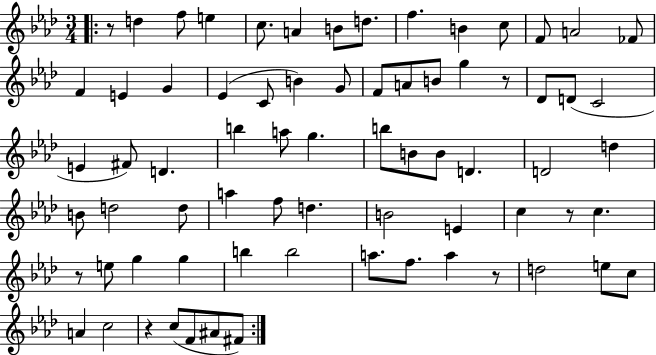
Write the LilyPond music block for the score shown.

{
  \clef treble
  \numericTimeSignature
  \time 3/4
  \key aes \major
  \repeat volta 2 { \bar ".|:" r8 d''4 f''8 e''4 | c''8. a'4 b'8 d''8. | f''4. b'4 c''8 | f'8 a'2 fes'8 | \break f'4 e'4 g'4 | ees'4( c'8 b'4) g'8 | f'8 a'8 b'8 g''4 r8 | des'8 d'8( c'2 | \break e'4 fis'8) d'4. | b''4 a''8 g''4. | b''8 b'8 b'8 d'4. | d'2 d''4 | \break b'8 d''2 d''8 | a''4 f''8 d''4. | b'2 e'4 | c''4 r8 c''4. | \break r8 e''8 g''4 g''4 | b''4 b''2 | a''8. f''8. a''4 r8 | d''2 e''8 c''8 | \break a'4 c''2 | r4 c''8( f'8 ais'8 fis'8) | }
}